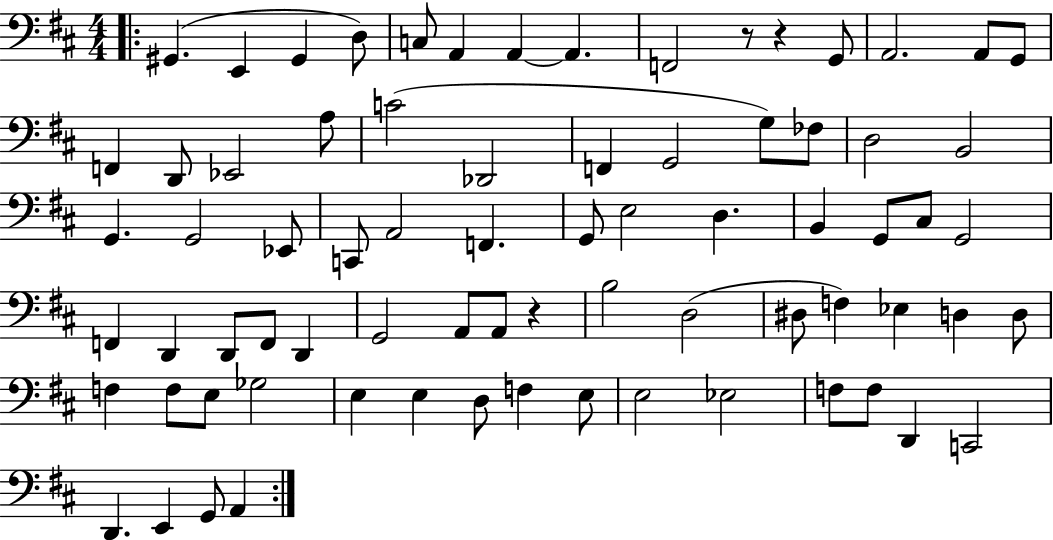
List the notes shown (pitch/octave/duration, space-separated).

G#2/q. E2/q G#2/q D3/e C3/e A2/q A2/q A2/q. F2/h R/e R/q G2/e A2/h. A2/e G2/e F2/q D2/e Eb2/h A3/e C4/h Db2/h F2/q G2/h G3/e Fb3/e D3/h B2/h G2/q. G2/h Eb2/e C2/e A2/h F2/q. G2/e E3/h D3/q. B2/q G2/e C#3/e G2/h F2/q D2/q D2/e F2/e D2/q G2/h A2/e A2/e R/q B3/h D3/h D#3/e F3/q Eb3/q D3/q D3/e F3/q F3/e E3/e Gb3/h E3/q E3/q D3/e F3/q E3/e E3/h Eb3/h F3/e F3/e D2/q C2/h D2/q. E2/q G2/e A2/q